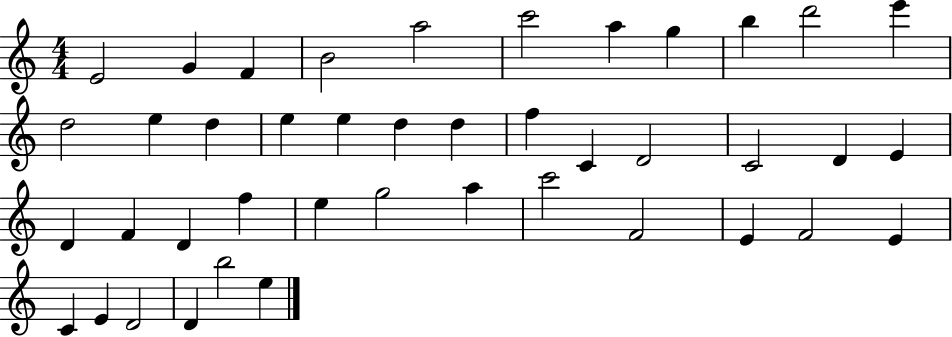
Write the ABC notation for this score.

X:1
T:
M:4/4
L:1/8
K:C
E4 G2 F2 | B4 a4 | c'4 a2 g2 | b2 d'4 e'2 |
d4 e2 d2 | e2 e2 d2 d2 | f2 C2 D4 | C4 D2 E2 |
D2 F2 D2 f2 | e2 g4 a2 | c'4 F4 | E2 F4 E2 |
C2 E2 D4 | D2 b4 e2 |]